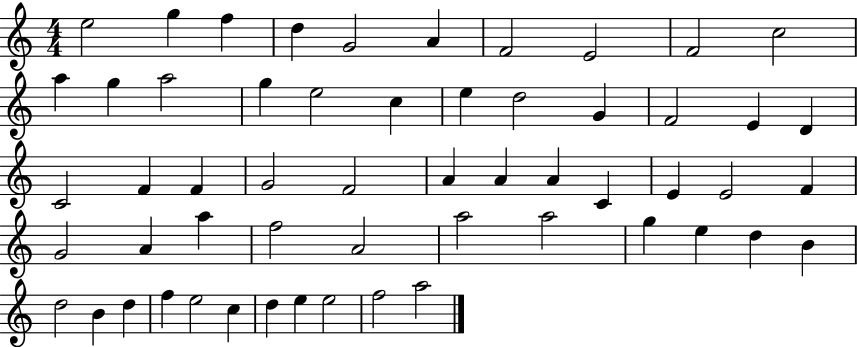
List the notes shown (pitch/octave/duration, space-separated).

E5/h G5/q F5/q D5/q G4/h A4/q F4/h E4/h F4/h C5/h A5/q G5/q A5/h G5/q E5/h C5/q E5/q D5/h G4/q F4/h E4/q D4/q C4/h F4/q F4/q G4/h F4/h A4/q A4/q A4/q C4/q E4/q E4/h F4/q G4/h A4/q A5/q F5/h A4/h A5/h A5/h G5/q E5/q D5/q B4/q D5/h B4/q D5/q F5/q E5/h C5/q D5/q E5/q E5/h F5/h A5/h